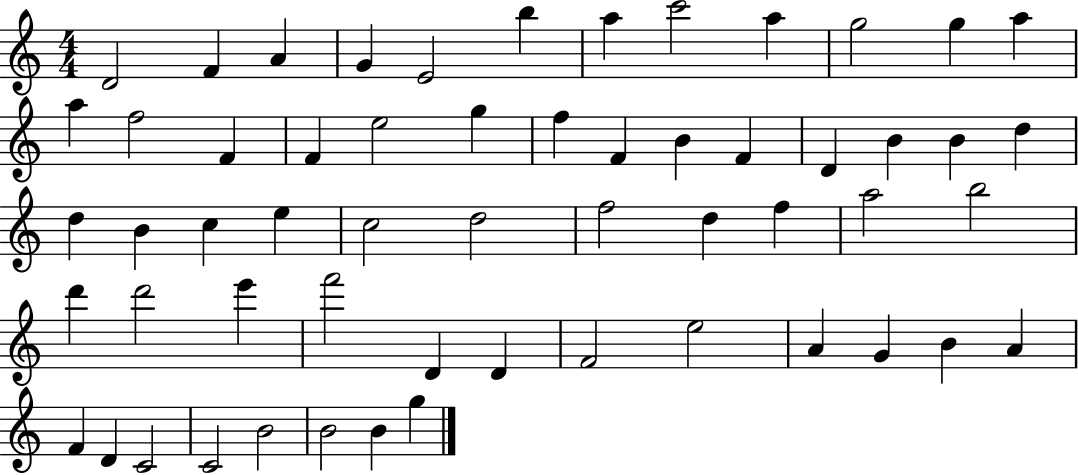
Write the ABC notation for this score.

X:1
T:
M:4/4
L:1/8
K:C
D4 F2 A2 | G2 E4 b2 | a2 c'4 a2 | g4 g2 a2 |
a2 f4 F2 | F2 e4 g2 | f2 F2 B2 F2 | D2 B2 B2 d2 |
d2 B2 c2 e2 | c4 d4 | f4 d2 f2 | a4 b4 |
d'2 d'4 e'2 | f'4 D2 D2 | F4 e4 | A2 G2 B2 A2 |
F2 D2 C4 | C4 B4 | B4 B2 g2 |]